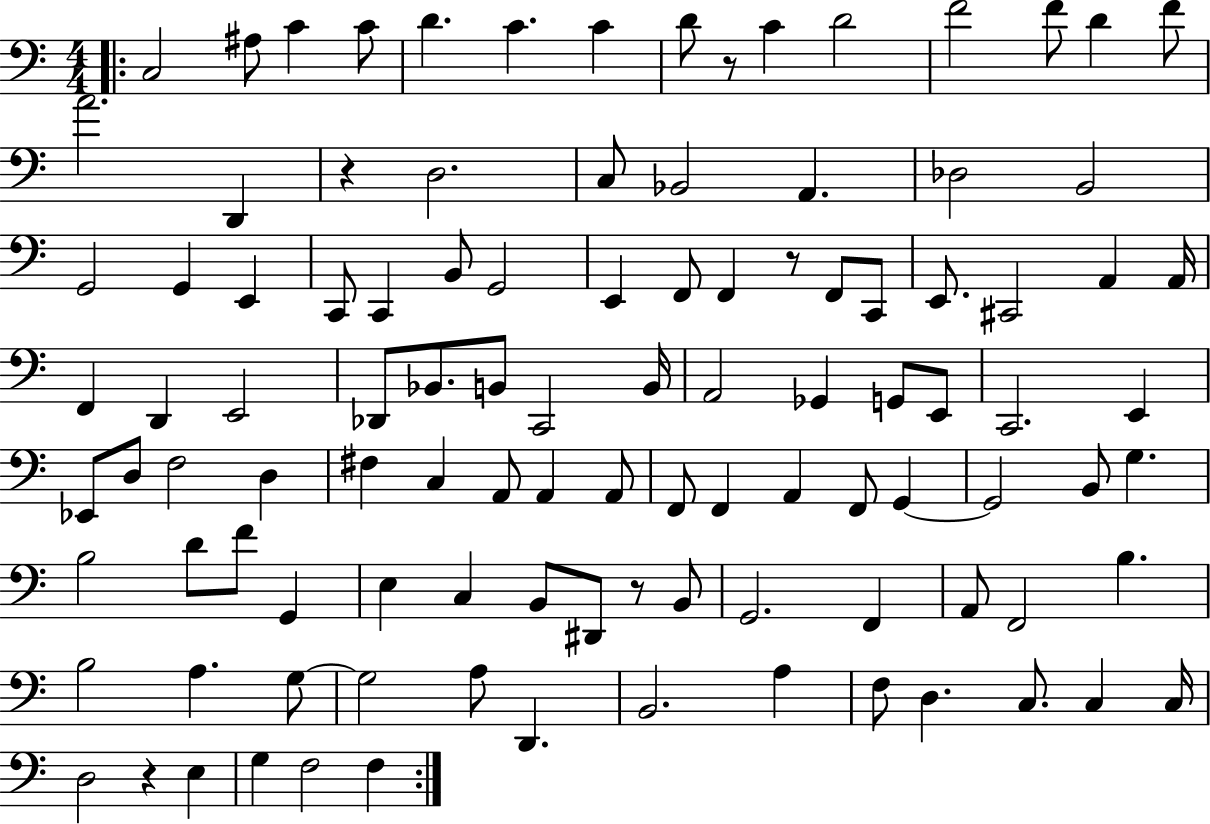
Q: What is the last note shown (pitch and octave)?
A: F3